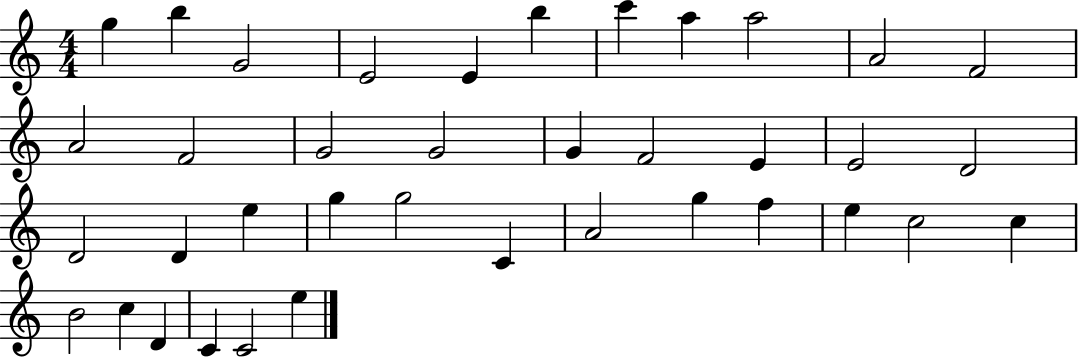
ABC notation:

X:1
T:
M:4/4
L:1/8
K:C
g2 b2 G4 | E4 E2 b2 | c'2 a2 a4 | A4 F4 |
A4 F4 | G4 G4 | G2 F4 E2 | E4 D4 |
D4 D2 e2 | g2 g4 C2 | A4 g2 f2 | e2 c4 c2 |
B4 c2 D2 | C2 C4 e2 |]